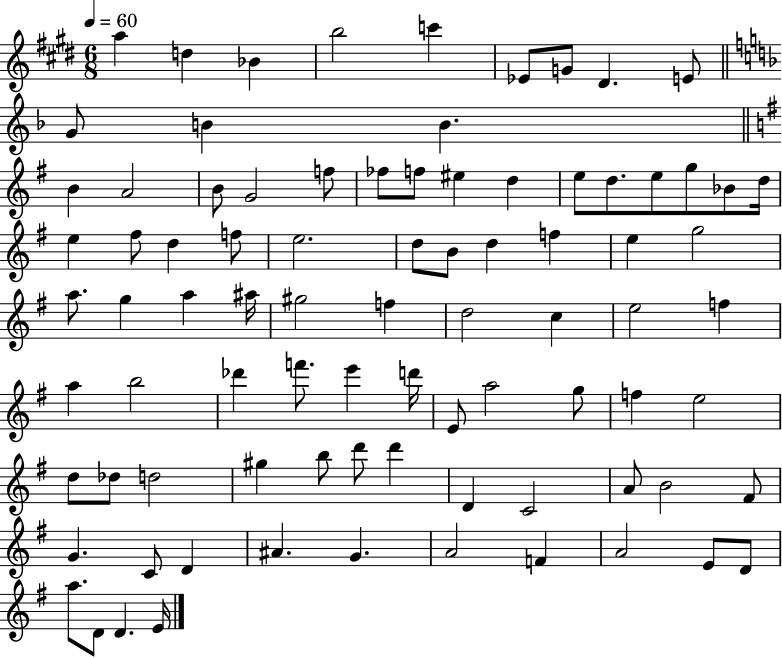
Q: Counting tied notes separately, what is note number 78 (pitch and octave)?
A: F4